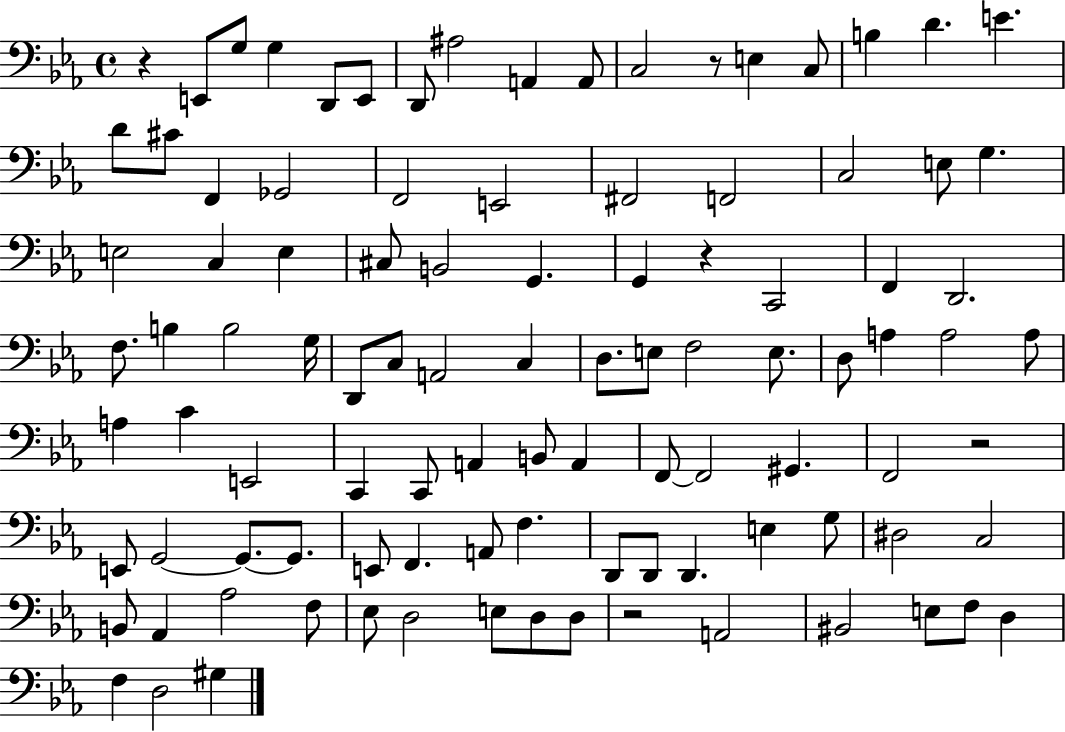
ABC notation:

X:1
T:
M:C
L:1/8
K:Eb clef=bass
z2 =E,, G, G,2 D,, =E,, | D,, ^A,4 =A,,2 =A,, | C,4 z =E,2 C, | =B,2 D3 =E3 |
D ^C F,,2 _G,,4 | F,,4 =E,,4 | ^F,,4 =F,,4 | C,4 =E, G,3 |
=E,4 C,2 =E,2 | ^C, =B,,4 G,,3 | G,,2 z2 C,,4 | F,,2 D,,6 |
F,3/2 =B,2 =B,4 G,/2 | D,, C, =A,,4 C,2 | D,3/2 =E, F,4 =E,3/2 | D, =A,2 =A,4 =A, |
=A,2 C2 =E,,4 | C,,2 C,, =A,,2 =B,, =A,,2 | F,,- F,,4 ^G,,3 | F,,4 z4 |
=E,, G,,4- G,,3/2- G,,3/2 | =E,, F,,3 =A,, F,3 | D,, D,, D,,3 =E,2 G, | ^D,4 C,4 |
=B,, A,,2 A,4 F, | E, D,4 =E, D, D, | z4 =A,,4 | ^B,,4 =E, F, D,2 |
F,2 D,4 ^G,2 |]